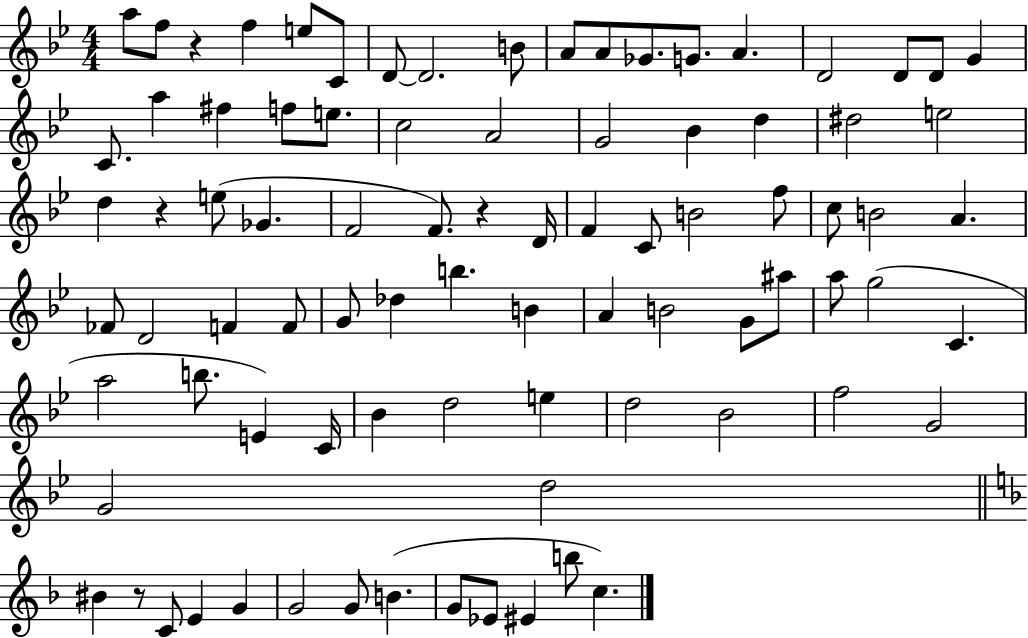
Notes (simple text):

A5/e F5/e R/q F5/q E5/e C4/e D4/e D4/h. B4/e A4/e A4/e Gb4/e. G4/e. A4/q. D4/h D4/e D4/e G4/q C4/e. A5/q F#5/q F5/e E5/e. C5/h A4/h G4/h Bb4/q D5/q D#5/h E5/h D5/q R/q E5/e Gb4/q. F4/h F4/e. R/q D4/s F4/q C4/e B4/h F5/e C5/e B4/h A4/q. Fb4/e D4/h F4/q F4/e G4/e Db5/q B5/q. B4/q A4/q B4/h G4/e A#5/e A5/e G5/h C4/q. A5/h B5/e. E4/q C4/s Bb4/q D5/h E5/q D5/h Bb4/h F5/h G4/h G4/h D5/h B#4/q R/e C4/e E4/q G4/q G4/h G4/e B4/q. G4/e Eb4/e E#4/q B5/e C5/q.